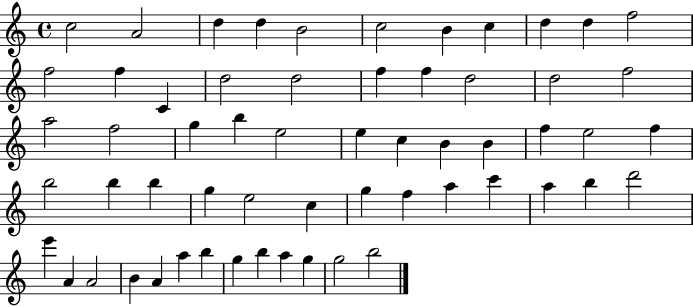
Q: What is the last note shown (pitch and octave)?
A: B5